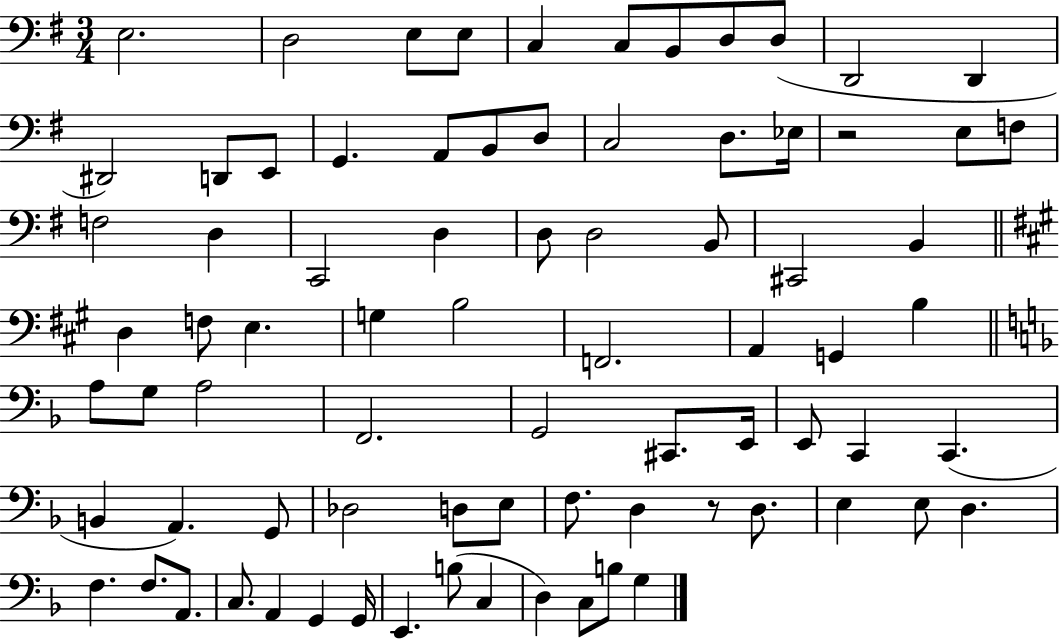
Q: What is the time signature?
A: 3/4